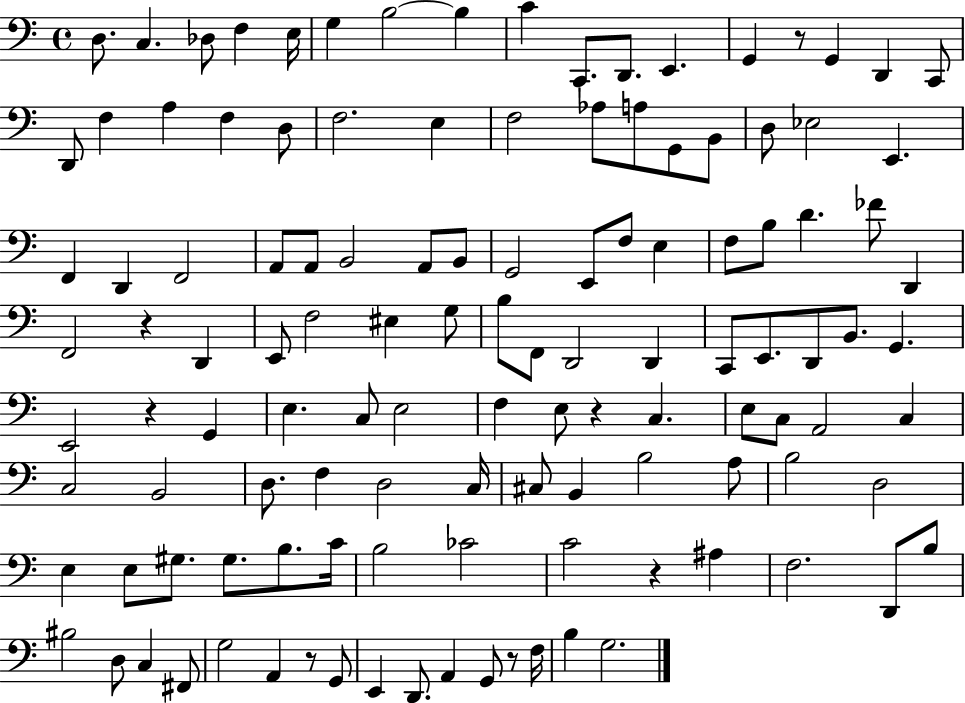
D3/e. C3/q. Db3/e F3/q E3/s G3/q B3/h B3/q C4/q C2/e. D2/e. E2/q. G2/q R/e G2/q D2/q C2/e D2/e F3/q A3/q F3/q D3/e F3/h. E3/q F3/h Ab3/e A3/e G2/e B2/e D3/e Eb3/h E2/q. F2/q D2/q F2/h A2/e A2/e B2/h A2/e B2/e G2/h E2/e F3/e E3/q F3/e B3/e D4/q. Fb4/e D2/q F2/h R/q D2/q E2/e F3/h E#3/q G3/e B3/e F2/e D2/h D2/q C2/e E2/e. D2/e B2/e. G2/q. E2/h R/q G2/q E3/q. C3/e E3/h F3/q E3/e R/q C3/q. E3/e C3/e A2/h C3/q C3/h B2/h D3/e. F3/q D3/h C3/s C#3/e B2/q B3/h A3/e B3/h D3/h E3/q E3/e G#3/e. G#3/e. B3/e. C4/s B3/h Cb4/h C4/h R/q A#3/q F3/h. D2/e B3/e B#3/h D3/e C3/q F#2/e G3/h A2/q R/e G2/e E2/q D2/e. A2/q G2/e R/e F3/s B3/q G3/h.